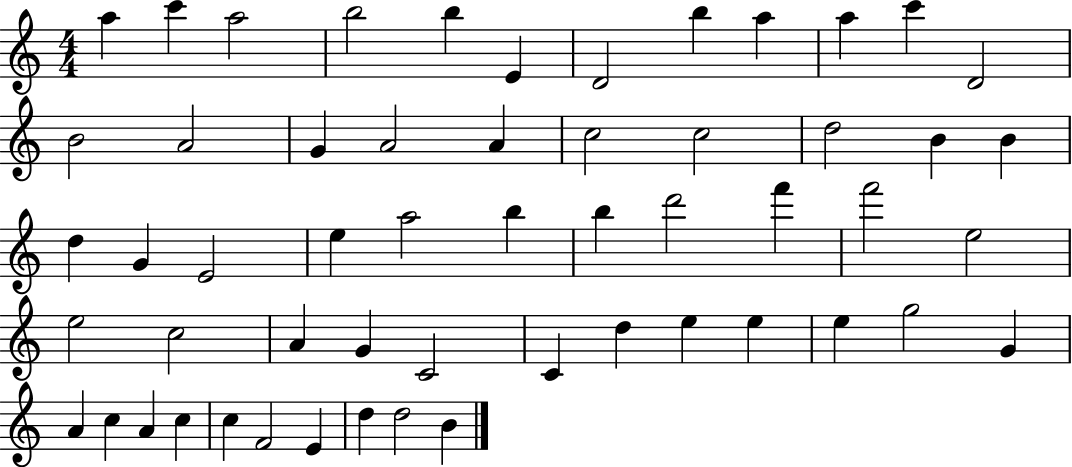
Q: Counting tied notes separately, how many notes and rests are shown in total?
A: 55